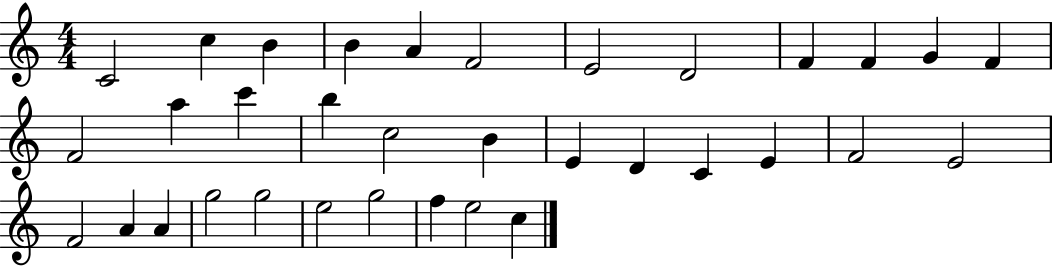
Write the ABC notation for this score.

X:1
T:
M:4/4
L:1/8
K:C
C4 c2 B2 | B2 A2 F4 | E4 D4 | F2 F2 G2 F2 |
F4 a2 c'2 | b2 c4 B2 | E2 D2 C2 E2 | F4 E4 |
F4 A2 A2 | g4 g4 | e4 g4 | f2 e4 c2 |]